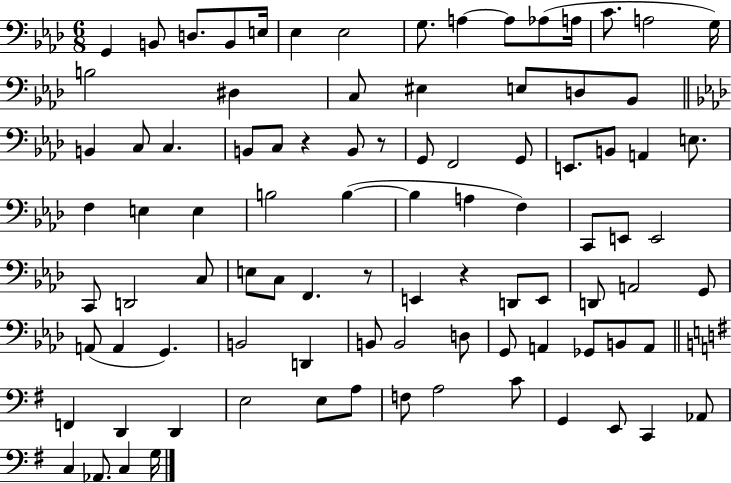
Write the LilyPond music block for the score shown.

{
  \clef bass
  \numericTimeSignature
  \time 6/8
  \key aes \major
  g,4 b,8 d8. b,8 e16 | ees4 ees2 | g8. a4~ a8 aes8( a16 | c'8. a2 g16) | \break b2 dis4 | c8 eis4 e8 d8 bes,8 | \bar "||" \break \key aes \major b,4 c8 c4. | b,8 c8 r4 b,8 r8 | g,8 f,2 g,8 | e,8. b,8 a,4 e8. | \break f4 e4 e4 | b2 b4~( | b4 a4 f4) | c,8 e,8 e,2 | \break c,8 d,2 c8 | e8 c8 f,4. r8 | e,4 r4 d,8 e,8 | d,8 a,2 g,8 | \break a,8( a,4 g,4.) | b,2 d,4 | b,8 b,2 d8 | g,8 a,4 ges,8 b,8 a,8 | \break \bar "||" \break \key e \minor f,4 d,4 d,4 | e2 e8 a8 | f8 a2 c'8 | g,4 e,8 c,4 aes,8 | \break c4 aes,8. c4 g16 | \bar "|."
}